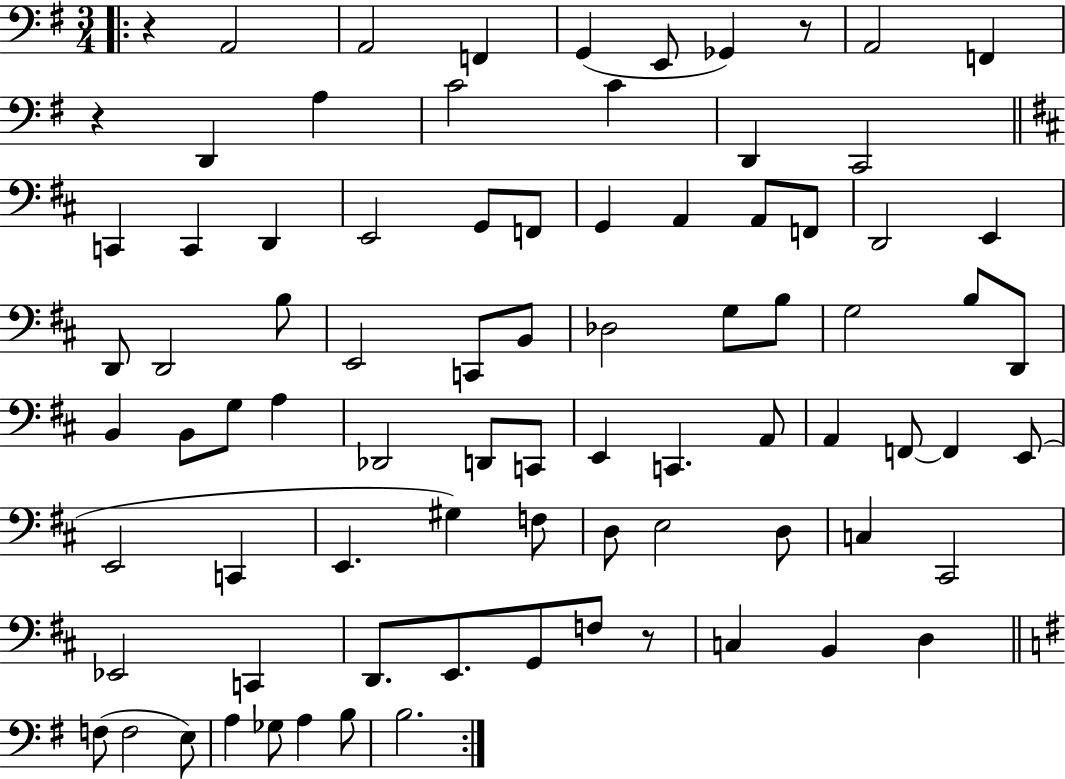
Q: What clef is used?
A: bass